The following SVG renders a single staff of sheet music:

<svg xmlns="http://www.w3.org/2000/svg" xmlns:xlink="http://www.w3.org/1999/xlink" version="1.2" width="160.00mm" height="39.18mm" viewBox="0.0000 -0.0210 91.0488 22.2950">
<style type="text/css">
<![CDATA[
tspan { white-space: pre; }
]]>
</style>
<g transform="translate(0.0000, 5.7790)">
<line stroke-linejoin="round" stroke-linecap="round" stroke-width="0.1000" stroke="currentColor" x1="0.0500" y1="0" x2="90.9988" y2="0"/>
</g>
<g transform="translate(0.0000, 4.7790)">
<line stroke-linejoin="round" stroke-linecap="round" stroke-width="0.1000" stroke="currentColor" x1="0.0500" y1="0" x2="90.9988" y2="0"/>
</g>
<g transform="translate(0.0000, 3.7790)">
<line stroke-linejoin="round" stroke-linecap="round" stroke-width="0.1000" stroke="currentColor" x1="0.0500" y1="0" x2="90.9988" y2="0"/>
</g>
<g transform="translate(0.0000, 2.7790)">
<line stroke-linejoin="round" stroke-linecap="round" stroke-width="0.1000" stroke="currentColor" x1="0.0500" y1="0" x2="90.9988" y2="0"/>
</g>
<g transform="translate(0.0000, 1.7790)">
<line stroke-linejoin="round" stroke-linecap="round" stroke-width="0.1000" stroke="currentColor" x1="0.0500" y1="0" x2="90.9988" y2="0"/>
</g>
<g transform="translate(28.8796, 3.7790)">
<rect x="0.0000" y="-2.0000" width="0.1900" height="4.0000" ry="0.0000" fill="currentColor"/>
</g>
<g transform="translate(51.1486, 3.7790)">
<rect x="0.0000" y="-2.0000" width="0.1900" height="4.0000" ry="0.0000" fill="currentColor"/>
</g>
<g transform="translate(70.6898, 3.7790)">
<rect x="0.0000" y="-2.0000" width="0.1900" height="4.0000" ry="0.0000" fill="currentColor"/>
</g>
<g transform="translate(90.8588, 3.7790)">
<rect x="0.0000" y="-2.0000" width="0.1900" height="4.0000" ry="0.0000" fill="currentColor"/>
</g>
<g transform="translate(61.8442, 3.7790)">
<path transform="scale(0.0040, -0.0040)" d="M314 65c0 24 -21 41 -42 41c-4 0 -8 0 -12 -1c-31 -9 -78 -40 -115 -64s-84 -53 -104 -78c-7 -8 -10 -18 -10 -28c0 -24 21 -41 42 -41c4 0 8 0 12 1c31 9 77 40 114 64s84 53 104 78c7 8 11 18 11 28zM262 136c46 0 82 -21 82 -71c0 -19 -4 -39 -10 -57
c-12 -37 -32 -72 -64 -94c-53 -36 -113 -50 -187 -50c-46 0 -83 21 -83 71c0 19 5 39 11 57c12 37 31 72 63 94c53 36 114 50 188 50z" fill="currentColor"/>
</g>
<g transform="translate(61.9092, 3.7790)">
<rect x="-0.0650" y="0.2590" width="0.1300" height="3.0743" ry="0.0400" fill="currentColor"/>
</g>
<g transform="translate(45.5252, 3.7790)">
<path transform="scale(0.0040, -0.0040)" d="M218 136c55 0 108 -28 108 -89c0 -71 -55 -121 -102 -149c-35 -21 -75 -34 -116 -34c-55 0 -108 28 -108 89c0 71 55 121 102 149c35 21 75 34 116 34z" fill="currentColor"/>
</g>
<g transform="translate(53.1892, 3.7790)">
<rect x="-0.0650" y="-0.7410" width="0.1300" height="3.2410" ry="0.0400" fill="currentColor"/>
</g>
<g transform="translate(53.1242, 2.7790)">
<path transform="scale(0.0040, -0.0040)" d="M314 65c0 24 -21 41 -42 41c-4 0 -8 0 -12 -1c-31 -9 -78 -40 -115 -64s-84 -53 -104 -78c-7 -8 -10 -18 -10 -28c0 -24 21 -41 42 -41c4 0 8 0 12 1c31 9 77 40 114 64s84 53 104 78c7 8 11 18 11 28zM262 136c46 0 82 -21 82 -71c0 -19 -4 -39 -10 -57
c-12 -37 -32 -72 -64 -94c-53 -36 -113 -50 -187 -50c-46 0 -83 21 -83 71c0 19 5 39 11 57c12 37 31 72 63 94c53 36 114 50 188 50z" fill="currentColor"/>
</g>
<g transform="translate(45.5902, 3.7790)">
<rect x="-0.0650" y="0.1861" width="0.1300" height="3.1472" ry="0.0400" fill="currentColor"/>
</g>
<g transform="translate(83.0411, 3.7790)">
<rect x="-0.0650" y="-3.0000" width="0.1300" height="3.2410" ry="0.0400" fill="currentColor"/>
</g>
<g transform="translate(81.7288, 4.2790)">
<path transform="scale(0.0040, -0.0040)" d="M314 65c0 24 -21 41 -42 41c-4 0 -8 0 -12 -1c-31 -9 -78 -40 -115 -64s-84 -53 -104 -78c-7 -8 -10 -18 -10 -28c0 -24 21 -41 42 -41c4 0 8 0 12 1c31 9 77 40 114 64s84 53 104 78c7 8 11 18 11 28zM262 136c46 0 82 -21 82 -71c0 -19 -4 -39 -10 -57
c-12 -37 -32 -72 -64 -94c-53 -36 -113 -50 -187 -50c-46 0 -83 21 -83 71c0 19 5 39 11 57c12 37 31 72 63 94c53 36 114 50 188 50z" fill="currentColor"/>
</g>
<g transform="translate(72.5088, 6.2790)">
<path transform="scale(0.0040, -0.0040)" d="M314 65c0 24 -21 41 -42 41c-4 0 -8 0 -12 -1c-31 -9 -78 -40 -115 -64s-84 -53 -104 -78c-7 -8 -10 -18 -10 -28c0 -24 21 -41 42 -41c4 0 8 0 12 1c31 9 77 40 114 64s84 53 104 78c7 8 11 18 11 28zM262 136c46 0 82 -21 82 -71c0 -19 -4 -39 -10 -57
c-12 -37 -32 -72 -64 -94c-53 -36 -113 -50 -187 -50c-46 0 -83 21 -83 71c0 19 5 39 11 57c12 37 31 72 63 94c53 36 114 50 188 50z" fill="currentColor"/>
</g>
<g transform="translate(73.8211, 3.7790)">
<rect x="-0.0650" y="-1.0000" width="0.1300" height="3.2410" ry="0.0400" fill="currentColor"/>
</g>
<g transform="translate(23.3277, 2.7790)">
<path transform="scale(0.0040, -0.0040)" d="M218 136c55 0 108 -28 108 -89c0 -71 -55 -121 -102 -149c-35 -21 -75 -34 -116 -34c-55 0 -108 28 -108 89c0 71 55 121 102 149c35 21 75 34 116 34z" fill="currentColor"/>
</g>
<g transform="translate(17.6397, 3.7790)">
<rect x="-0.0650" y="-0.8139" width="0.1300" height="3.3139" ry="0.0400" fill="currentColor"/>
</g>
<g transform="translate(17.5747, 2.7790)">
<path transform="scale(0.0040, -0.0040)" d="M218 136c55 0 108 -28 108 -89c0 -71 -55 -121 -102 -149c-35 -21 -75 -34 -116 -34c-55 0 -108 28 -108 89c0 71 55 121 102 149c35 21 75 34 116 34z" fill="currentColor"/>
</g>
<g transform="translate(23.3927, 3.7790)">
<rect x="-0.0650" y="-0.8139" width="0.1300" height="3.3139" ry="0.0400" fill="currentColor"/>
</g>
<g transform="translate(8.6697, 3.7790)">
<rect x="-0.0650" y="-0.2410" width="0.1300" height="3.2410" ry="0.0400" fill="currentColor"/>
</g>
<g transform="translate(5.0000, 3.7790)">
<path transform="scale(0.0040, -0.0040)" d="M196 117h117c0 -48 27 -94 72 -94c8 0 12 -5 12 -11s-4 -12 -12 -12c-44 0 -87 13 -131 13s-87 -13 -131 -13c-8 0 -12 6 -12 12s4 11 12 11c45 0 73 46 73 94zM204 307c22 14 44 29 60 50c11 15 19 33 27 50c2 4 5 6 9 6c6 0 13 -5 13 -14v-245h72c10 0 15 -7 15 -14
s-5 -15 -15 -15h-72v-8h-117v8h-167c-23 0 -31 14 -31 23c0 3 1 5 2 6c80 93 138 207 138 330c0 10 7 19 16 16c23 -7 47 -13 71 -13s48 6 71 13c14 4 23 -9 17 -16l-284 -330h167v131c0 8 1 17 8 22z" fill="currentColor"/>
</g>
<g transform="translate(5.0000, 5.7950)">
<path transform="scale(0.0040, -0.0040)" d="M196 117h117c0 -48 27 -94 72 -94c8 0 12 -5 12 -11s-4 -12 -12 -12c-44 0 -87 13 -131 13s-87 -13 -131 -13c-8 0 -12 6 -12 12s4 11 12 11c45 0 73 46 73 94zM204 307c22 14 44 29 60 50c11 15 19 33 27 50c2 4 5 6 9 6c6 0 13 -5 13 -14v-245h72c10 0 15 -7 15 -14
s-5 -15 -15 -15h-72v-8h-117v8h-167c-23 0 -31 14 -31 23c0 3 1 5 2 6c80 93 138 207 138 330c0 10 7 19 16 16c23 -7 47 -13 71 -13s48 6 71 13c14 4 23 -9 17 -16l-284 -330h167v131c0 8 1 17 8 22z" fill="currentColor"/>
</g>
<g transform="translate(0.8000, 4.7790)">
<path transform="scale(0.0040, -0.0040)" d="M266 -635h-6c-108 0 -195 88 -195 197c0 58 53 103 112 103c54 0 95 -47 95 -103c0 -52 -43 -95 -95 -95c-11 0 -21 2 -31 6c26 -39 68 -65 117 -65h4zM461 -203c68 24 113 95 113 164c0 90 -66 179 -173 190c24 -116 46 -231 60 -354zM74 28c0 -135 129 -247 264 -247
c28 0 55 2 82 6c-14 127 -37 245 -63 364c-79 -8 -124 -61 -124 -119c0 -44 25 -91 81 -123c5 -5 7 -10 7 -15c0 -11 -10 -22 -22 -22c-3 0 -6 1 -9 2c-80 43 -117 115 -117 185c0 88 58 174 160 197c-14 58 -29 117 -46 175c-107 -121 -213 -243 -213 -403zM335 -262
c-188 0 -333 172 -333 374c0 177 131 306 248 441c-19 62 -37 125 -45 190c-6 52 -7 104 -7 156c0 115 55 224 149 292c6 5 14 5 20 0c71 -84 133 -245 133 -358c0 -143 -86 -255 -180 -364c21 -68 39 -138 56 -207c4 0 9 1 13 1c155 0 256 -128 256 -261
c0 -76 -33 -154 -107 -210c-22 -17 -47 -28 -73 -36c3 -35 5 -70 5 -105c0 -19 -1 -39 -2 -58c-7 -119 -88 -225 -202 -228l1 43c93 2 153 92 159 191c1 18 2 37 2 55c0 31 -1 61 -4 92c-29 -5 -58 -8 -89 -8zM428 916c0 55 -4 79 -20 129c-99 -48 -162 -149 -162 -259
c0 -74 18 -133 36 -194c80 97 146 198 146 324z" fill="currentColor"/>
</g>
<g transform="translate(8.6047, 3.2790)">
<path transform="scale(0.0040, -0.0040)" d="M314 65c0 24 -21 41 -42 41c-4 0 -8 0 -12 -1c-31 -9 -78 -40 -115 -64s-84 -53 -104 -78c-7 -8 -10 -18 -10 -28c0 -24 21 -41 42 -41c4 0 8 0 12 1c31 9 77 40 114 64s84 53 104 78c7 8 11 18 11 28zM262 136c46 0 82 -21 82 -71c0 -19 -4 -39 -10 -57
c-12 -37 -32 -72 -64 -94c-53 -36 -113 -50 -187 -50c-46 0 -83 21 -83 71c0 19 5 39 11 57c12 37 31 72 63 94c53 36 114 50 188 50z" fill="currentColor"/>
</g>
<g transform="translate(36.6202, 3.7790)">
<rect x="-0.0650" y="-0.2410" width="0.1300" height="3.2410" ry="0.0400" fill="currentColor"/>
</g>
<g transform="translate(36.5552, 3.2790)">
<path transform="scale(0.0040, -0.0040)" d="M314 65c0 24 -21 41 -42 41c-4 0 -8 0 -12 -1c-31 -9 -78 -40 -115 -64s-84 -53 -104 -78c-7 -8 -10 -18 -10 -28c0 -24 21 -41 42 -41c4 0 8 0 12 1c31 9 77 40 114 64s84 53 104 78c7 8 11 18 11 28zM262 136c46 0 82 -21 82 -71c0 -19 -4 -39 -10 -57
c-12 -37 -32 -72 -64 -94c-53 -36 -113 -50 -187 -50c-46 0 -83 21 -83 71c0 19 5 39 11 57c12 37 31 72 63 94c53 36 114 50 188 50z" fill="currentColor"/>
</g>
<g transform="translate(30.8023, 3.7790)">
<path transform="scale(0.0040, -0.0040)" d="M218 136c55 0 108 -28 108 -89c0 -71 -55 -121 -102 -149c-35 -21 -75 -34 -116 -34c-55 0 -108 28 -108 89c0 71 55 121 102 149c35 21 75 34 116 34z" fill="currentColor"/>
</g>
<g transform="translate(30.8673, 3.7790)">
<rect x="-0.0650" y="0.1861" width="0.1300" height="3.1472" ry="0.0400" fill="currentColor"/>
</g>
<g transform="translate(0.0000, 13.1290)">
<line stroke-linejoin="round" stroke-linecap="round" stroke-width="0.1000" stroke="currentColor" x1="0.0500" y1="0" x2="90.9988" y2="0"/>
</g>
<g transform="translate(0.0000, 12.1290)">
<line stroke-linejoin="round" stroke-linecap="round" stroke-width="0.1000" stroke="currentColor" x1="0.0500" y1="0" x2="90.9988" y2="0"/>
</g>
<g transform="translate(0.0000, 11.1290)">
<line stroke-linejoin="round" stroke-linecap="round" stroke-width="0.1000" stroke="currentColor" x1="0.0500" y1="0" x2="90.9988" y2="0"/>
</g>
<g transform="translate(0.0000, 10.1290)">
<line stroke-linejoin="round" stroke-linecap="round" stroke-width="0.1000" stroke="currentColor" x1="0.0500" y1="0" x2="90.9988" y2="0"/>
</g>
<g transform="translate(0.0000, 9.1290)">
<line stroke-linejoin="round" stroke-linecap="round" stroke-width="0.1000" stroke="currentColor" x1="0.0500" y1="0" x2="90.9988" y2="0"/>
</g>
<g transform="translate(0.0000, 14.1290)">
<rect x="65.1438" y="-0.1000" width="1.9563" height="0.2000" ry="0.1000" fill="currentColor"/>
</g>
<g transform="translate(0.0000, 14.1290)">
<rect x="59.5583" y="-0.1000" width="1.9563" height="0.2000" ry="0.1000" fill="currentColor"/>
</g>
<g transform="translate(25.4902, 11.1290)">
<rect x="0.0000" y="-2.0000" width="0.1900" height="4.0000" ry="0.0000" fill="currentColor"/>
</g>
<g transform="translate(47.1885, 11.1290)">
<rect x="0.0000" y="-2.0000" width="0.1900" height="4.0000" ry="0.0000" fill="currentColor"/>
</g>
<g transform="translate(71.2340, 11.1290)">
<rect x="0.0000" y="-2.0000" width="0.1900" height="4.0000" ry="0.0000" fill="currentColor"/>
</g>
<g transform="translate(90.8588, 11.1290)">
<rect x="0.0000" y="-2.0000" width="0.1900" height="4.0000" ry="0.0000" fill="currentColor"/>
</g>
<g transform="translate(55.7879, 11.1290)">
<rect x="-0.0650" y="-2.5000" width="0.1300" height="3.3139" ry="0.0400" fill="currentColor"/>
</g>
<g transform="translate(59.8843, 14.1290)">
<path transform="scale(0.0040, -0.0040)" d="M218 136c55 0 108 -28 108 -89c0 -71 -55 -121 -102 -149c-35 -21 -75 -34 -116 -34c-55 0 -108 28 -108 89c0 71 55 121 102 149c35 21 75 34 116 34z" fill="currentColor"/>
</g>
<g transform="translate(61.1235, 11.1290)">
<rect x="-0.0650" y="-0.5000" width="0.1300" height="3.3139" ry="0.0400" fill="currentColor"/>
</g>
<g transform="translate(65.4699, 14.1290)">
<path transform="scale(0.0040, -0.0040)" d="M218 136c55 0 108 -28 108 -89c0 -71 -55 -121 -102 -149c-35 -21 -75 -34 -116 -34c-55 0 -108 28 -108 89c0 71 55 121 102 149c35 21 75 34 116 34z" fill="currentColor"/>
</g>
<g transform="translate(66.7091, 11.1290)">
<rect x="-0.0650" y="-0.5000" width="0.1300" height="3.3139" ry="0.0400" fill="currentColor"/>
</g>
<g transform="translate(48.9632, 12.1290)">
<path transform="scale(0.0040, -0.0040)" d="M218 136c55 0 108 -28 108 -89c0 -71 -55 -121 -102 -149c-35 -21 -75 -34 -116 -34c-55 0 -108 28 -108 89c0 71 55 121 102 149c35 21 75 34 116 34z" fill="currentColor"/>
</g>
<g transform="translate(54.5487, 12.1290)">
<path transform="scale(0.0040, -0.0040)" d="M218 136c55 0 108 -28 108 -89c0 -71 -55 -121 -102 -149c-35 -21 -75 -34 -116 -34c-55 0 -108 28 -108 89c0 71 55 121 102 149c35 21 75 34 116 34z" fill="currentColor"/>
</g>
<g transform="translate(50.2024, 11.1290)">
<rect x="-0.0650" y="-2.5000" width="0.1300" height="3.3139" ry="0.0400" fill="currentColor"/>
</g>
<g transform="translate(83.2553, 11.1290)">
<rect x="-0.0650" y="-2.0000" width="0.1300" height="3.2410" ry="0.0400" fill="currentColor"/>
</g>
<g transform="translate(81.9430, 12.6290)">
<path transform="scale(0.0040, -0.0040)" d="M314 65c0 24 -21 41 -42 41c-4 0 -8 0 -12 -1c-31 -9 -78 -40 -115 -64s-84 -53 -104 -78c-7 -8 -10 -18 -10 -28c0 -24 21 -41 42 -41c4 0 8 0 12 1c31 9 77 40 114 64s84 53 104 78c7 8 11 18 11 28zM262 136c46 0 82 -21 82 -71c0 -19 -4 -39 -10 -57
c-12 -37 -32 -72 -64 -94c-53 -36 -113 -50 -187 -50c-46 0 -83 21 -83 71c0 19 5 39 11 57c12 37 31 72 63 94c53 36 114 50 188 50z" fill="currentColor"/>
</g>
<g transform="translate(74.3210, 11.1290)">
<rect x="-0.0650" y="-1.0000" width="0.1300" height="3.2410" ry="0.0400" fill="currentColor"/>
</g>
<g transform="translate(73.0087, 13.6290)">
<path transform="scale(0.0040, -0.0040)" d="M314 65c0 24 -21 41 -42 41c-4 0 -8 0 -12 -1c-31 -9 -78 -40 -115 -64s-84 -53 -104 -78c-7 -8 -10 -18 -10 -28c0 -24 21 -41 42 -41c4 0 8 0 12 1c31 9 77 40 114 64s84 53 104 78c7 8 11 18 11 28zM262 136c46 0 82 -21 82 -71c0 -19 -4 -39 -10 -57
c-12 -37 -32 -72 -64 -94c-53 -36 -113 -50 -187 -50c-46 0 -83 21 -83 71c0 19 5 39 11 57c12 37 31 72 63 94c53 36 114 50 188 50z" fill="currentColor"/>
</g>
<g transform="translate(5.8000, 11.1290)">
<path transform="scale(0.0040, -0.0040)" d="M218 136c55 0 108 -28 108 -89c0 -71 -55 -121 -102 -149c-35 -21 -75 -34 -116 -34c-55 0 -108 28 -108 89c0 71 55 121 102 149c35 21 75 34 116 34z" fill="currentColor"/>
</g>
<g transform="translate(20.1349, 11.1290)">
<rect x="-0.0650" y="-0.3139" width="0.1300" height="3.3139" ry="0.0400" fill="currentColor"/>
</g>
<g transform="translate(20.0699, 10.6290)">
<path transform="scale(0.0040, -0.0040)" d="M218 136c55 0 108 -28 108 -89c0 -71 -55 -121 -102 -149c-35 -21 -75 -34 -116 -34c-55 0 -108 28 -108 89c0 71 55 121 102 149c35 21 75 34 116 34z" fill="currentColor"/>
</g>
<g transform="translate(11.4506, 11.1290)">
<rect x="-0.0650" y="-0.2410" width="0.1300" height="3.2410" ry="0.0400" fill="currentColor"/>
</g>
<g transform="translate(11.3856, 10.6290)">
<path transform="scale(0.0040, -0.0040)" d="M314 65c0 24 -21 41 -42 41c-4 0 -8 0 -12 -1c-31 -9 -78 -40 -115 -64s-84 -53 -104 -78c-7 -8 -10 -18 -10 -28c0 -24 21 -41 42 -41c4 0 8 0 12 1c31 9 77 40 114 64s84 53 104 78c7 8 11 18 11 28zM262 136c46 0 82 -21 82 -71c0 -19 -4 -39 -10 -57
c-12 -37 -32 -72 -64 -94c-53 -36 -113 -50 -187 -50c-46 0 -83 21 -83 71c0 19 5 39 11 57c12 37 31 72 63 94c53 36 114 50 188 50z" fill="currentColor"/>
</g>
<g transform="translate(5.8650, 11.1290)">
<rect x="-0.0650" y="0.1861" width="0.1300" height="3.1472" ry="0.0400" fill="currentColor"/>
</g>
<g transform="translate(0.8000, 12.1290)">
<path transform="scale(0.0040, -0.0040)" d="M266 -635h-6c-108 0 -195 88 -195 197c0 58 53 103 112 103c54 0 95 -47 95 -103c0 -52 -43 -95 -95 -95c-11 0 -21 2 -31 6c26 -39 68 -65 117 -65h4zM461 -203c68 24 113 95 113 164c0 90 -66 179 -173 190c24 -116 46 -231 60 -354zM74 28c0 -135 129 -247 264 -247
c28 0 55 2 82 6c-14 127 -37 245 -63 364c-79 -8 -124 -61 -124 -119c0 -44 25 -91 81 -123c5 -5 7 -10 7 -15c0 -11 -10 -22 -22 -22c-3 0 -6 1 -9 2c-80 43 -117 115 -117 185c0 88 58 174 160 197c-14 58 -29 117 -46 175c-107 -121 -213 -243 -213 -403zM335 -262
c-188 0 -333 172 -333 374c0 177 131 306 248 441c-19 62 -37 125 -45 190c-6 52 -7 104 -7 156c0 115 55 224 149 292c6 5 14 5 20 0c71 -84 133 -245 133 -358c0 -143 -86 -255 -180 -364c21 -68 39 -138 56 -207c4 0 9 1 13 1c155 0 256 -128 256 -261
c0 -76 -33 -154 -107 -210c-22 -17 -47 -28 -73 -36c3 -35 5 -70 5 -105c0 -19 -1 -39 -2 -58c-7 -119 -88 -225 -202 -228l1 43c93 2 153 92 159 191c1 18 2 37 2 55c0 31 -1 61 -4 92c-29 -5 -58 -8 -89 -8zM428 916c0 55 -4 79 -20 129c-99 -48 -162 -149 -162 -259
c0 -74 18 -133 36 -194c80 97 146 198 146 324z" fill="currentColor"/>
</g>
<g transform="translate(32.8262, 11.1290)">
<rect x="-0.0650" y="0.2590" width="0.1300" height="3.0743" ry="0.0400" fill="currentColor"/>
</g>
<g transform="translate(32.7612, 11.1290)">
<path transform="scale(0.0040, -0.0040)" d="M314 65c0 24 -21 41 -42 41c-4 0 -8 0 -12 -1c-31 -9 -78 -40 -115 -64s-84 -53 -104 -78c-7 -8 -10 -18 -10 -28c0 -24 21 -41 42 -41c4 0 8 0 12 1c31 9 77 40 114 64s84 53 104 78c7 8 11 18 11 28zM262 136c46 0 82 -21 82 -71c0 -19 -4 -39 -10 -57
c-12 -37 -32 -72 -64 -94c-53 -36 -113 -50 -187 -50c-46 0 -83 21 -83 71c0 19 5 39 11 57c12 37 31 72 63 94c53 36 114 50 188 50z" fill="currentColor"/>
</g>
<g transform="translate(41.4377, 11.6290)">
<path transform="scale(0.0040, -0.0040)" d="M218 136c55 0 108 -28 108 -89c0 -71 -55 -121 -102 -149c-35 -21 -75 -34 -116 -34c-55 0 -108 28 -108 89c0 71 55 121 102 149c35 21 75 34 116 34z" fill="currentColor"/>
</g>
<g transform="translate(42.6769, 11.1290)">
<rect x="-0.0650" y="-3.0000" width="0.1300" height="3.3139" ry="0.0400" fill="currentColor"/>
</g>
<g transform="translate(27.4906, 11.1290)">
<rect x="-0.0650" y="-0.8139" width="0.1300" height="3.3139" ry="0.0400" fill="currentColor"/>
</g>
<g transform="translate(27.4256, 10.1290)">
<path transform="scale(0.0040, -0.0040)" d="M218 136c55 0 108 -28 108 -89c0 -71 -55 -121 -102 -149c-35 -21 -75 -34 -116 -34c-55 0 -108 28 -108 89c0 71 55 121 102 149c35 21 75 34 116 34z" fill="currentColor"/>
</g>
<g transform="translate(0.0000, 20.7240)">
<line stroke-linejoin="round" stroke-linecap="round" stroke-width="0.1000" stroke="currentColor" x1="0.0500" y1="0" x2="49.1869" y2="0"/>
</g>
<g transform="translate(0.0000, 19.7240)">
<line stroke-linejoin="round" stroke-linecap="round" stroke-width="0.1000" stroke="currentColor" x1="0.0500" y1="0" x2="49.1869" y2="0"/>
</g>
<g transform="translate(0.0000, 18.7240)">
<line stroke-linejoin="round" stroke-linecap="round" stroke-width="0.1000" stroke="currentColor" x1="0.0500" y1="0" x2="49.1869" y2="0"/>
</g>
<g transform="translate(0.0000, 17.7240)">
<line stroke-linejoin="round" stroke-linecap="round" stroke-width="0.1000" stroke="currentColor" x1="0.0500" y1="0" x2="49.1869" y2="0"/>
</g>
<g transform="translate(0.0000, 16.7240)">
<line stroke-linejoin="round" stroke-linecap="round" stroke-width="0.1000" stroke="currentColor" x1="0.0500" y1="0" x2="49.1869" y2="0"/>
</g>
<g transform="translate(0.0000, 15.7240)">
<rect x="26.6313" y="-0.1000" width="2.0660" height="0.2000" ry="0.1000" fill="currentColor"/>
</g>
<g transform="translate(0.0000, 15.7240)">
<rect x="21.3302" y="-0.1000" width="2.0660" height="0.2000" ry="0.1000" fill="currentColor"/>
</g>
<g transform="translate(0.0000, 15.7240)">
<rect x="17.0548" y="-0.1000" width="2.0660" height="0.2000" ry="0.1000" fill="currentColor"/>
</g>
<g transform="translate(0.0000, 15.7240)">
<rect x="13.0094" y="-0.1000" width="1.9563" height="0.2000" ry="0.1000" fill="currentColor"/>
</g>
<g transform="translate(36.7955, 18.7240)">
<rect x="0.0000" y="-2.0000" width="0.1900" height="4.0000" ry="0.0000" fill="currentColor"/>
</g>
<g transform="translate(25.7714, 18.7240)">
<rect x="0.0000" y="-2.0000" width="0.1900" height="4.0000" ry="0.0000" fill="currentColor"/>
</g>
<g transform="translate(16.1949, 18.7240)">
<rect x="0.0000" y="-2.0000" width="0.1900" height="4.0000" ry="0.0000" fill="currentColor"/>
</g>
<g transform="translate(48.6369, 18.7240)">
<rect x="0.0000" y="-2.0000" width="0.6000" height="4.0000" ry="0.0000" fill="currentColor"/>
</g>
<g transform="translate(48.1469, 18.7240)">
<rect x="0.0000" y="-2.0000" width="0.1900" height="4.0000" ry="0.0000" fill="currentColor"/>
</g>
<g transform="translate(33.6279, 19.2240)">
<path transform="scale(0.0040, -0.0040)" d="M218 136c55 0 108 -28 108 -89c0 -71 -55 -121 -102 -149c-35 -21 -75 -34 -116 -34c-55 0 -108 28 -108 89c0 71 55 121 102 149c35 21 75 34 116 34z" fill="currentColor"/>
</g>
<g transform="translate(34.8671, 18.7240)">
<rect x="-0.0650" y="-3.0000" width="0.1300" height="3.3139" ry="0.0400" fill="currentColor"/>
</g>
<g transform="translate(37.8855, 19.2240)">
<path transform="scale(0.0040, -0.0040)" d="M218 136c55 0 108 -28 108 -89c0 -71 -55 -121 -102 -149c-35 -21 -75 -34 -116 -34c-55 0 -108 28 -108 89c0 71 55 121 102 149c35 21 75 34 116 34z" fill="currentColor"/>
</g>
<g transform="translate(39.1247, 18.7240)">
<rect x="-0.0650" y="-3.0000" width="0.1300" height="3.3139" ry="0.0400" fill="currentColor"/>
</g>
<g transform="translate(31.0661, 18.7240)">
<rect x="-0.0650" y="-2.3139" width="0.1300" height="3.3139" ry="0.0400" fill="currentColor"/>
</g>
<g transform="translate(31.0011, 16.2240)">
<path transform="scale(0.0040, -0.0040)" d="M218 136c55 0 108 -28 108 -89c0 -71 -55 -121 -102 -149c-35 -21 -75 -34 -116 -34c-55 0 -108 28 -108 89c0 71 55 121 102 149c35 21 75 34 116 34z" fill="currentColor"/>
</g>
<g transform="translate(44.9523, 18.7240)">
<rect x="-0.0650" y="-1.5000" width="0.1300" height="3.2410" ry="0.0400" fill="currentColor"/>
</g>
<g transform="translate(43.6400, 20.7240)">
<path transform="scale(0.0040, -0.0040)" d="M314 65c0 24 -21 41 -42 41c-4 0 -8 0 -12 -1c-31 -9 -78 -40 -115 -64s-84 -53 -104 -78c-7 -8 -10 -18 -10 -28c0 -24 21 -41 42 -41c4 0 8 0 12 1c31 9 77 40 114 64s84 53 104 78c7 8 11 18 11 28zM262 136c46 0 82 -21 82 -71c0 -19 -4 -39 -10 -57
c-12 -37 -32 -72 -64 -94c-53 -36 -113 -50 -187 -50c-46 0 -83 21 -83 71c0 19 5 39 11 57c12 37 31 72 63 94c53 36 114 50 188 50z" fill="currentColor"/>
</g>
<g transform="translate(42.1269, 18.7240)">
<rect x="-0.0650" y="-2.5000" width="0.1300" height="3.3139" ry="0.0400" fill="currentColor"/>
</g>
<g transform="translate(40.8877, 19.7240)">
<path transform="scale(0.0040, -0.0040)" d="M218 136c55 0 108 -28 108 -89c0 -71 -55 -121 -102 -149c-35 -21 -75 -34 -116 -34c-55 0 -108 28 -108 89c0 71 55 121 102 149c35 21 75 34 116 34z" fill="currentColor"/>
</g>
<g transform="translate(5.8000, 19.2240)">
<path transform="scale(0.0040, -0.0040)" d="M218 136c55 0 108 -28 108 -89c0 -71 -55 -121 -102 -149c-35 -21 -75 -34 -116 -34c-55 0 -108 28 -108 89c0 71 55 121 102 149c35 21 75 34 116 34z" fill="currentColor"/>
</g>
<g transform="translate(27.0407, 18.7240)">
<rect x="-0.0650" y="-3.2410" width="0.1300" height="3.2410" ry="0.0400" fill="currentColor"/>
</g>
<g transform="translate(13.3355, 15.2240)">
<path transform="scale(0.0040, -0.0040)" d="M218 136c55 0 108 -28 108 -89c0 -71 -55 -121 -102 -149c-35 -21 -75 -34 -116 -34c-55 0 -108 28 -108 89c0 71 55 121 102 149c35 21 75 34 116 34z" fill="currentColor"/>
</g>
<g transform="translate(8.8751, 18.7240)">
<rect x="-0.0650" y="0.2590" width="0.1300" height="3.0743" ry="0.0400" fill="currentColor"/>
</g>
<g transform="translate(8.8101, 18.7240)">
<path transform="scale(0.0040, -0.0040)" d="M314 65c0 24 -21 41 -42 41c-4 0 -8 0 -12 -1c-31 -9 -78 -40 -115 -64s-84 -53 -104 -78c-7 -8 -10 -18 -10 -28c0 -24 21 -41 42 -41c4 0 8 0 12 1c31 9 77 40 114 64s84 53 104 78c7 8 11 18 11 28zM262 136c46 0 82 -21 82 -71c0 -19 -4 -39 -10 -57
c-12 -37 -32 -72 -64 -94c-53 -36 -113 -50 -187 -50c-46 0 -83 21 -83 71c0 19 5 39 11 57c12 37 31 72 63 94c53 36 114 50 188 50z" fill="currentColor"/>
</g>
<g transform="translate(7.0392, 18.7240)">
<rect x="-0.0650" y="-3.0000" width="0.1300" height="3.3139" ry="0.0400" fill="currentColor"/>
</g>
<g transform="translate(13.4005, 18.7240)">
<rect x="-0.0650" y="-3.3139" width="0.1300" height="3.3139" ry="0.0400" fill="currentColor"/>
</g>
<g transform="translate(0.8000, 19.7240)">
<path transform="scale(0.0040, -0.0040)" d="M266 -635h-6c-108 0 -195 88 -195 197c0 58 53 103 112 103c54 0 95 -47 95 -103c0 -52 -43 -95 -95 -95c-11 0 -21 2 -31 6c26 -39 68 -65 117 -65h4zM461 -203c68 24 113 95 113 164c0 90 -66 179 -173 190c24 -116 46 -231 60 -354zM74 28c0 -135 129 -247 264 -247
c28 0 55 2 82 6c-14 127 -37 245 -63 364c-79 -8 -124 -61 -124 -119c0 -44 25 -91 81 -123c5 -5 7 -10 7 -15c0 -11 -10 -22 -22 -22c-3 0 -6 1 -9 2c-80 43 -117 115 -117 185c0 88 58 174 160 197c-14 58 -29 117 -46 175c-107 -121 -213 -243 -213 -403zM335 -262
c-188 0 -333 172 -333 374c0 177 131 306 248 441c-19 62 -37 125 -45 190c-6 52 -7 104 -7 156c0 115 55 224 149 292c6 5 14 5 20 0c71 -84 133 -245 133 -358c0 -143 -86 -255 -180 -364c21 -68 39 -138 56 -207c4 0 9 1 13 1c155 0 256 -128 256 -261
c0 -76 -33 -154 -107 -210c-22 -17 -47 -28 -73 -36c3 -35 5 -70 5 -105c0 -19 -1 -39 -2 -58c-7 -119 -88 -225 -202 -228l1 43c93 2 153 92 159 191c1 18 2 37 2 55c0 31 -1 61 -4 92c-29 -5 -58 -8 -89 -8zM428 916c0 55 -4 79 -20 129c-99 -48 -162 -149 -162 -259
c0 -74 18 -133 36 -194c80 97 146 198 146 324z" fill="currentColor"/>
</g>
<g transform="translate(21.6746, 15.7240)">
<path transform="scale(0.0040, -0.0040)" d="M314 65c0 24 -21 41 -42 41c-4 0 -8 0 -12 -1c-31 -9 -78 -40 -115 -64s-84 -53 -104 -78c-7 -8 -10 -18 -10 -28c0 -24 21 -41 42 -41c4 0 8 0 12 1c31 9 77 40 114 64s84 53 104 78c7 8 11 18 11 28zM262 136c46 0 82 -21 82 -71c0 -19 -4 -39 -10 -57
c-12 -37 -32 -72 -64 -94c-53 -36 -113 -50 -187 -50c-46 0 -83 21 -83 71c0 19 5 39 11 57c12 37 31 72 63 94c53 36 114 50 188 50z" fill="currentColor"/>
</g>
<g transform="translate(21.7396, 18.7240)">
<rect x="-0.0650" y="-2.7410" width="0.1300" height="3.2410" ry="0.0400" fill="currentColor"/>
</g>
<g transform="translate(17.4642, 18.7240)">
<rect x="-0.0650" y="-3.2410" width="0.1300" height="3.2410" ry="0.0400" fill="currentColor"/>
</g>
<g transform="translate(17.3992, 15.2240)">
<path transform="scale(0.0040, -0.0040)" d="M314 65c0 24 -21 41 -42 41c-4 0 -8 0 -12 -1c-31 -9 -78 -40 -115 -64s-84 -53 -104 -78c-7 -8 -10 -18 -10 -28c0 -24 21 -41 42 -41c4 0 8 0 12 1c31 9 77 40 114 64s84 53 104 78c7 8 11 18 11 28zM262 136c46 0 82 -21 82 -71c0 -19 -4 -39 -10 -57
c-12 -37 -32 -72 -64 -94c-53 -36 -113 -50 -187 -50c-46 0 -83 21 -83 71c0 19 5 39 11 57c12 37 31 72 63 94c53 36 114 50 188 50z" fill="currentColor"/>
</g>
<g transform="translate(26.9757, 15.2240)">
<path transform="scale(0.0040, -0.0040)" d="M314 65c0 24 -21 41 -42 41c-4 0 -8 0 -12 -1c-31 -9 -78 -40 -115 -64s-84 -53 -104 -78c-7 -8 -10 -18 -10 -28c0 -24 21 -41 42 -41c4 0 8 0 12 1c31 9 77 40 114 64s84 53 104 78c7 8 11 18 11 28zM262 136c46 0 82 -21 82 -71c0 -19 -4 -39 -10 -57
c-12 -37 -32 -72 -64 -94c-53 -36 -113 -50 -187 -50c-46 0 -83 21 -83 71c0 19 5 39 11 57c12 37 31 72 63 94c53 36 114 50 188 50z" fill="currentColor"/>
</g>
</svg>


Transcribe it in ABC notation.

X:1
T:
M:4/4
L:1/8
K:C
c4 d2 d2 | B2 c4 B2 | d4 B4 | D4 A4 |
B2 c4 c2 | d2 B4 A2 | G2 G2 C2 C2 | D4 F4 |
A2 B4 b2 | b4 a4 | b4 g2 A2 | A2 G2 E4 |]